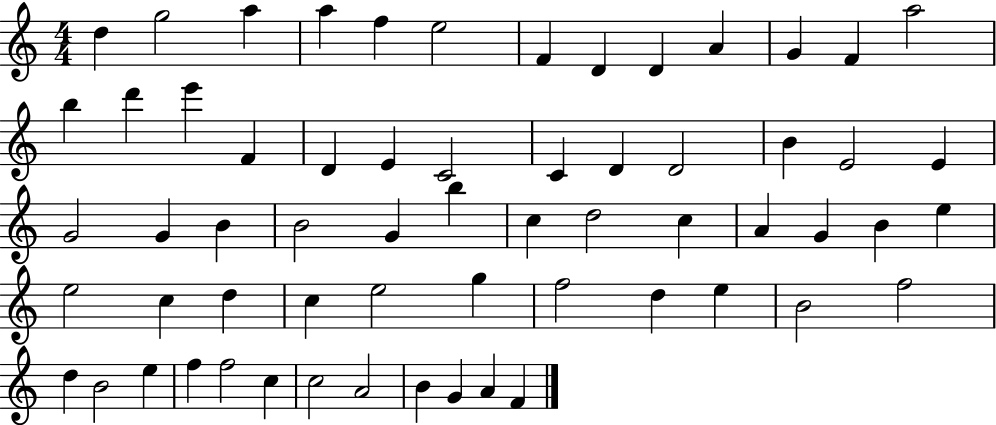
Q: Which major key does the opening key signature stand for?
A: C major